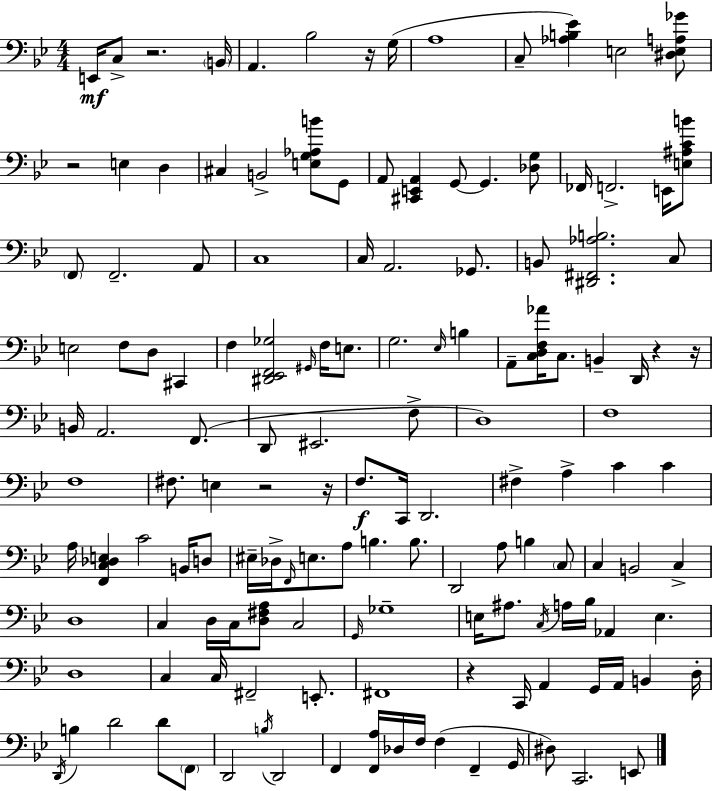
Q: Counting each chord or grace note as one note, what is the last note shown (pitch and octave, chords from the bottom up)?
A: E2